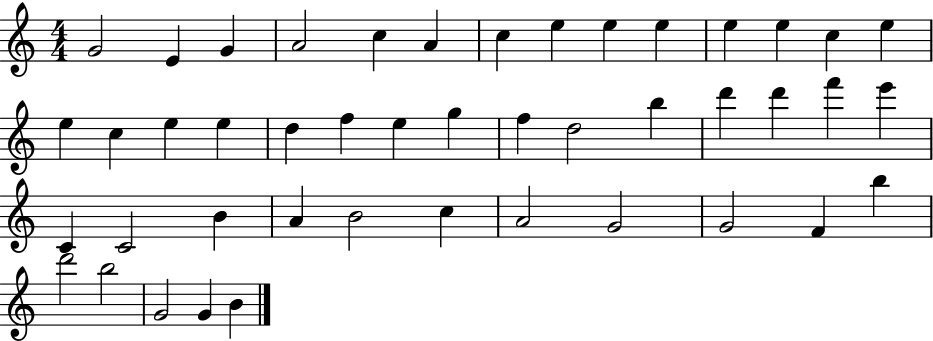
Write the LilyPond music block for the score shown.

{
  \clef treble
  \numericTimeSignature
  \time 4/4
  \key c \major
  g'2 e'4 g'4 | a'2 c''4 a'4 | c''4 e''4 e''4 e''4 | e''4 e''4 c''4 e''4 | \break e''4 c''4 e''4 e''4 | d''4 f''4 e''4 g''4 | f''4 d''2 b''4 | d'''4 d'''4 f'''4 e'''4 | \break c'4 c'2 b'4 | a'4 b'2 c''4 | a'2 g'2 | g'2 f'4 b''4 | \break d'''2 b''2 | g'2 g'4 b'4 | \bar "|."
}